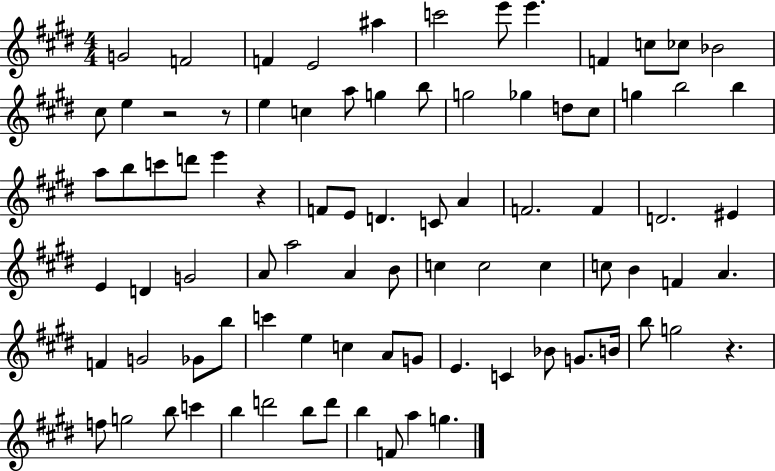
G4/h F4/h F4/q E4/h A#5/q C6/h E6/e E6/q. F4/q C5/e Cb5/e Bb4/h C#5/e E5/q R/h R/e E5/q C5/q A5/e G5/q B5/e G5/h Gb5/q D5/e C#5/e G5/q B5/h B5/q A5/e B5/e C6/e D6/e E6/q R/q F4/e E4/e D4/q. C4/e A4/q F4/h. F4/q D4/h. E#4/q E4/q D4/q G4/h A4/e A5/h A4/q B4/e C5/q C5/h C5/q C5/e B4/q F4/q A4/q. F4/q G4/h Gb4/e B5/e C6/q E5/q C5/q A4/e G4/e E4/q. C4/q Bb4/e G4/e. B4/s B5/e G5/h R/q. F5/e G5/h B5/e C6/q B5/q D6/h B5/e D6/e B5/q F4/e A5/q G5/q.